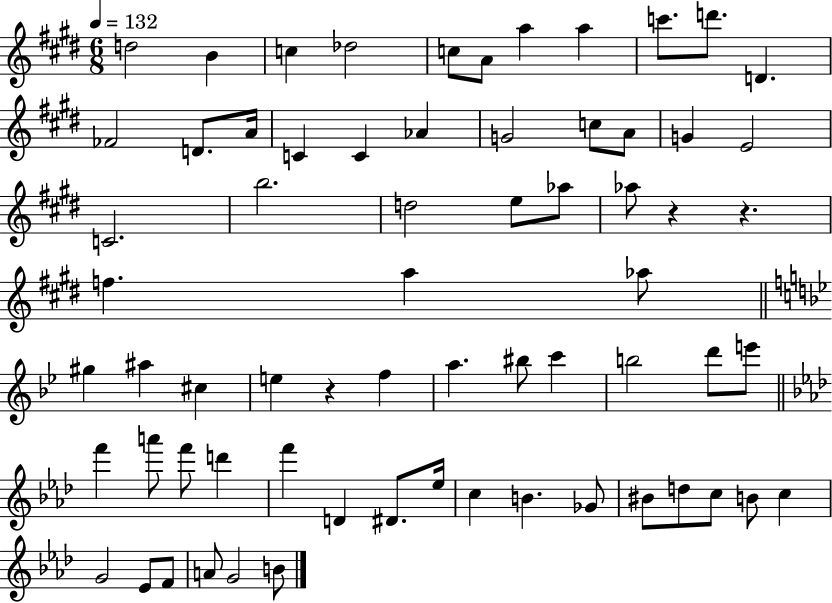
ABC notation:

X:1
T:
M:6/8
L:1/8
Q:1/4=132
K:E
=d4 B2 | =c2 _d4 | =c A a2 a2 | =c'3/2 =d'3/2 =D3 |
_F4 =D3/2 A/2 | =C2 =C2 _A2 | =G4 =c A | =G2 E4 |
=C6 | b6 | =d4 e _a | _a z2 z3 |
=f3 a2 _a ||
K:Gm
^g2 ^a2 ^c2 | =e2 z2 f2 | a3 ^b c'2 | =b4 d' =e' ||
K:Ab
f'2 =a' f' =d'2 | f'2 =D2 ^D3/2 e/2 | c2 =B3 _G | ^B =d c =B c2 |
G4 E F | =A G4 =B |]